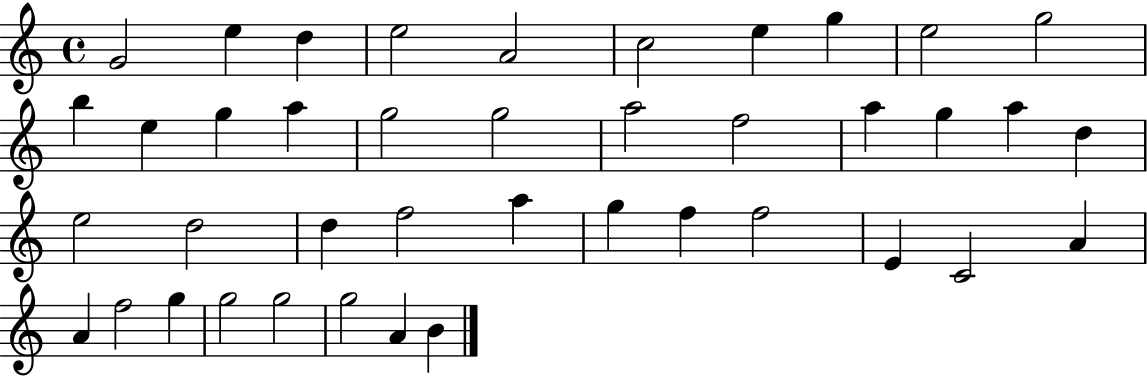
{
  \clef treble
  \time 4/4
  \defaultTimeSignature
  \key c \major
  g'2 e''4 d''4 | e''2 a'2 | c''2 e''4 g''4 | e''2 g''2 | \break b''4 e''4 g''4 a''4 | g''2 g''2 | a''2 f''2 | a''4 g''4 a''4 d''4 | \break e''2 d''2 | d''4 f''2 a''4 | g''4 f''4 f''2 | e'4 c'2 a'4 | \break a'4 f''2 g''4 | g''2 g''2 | g''2 a'4 b'4 | \bar "|."
}